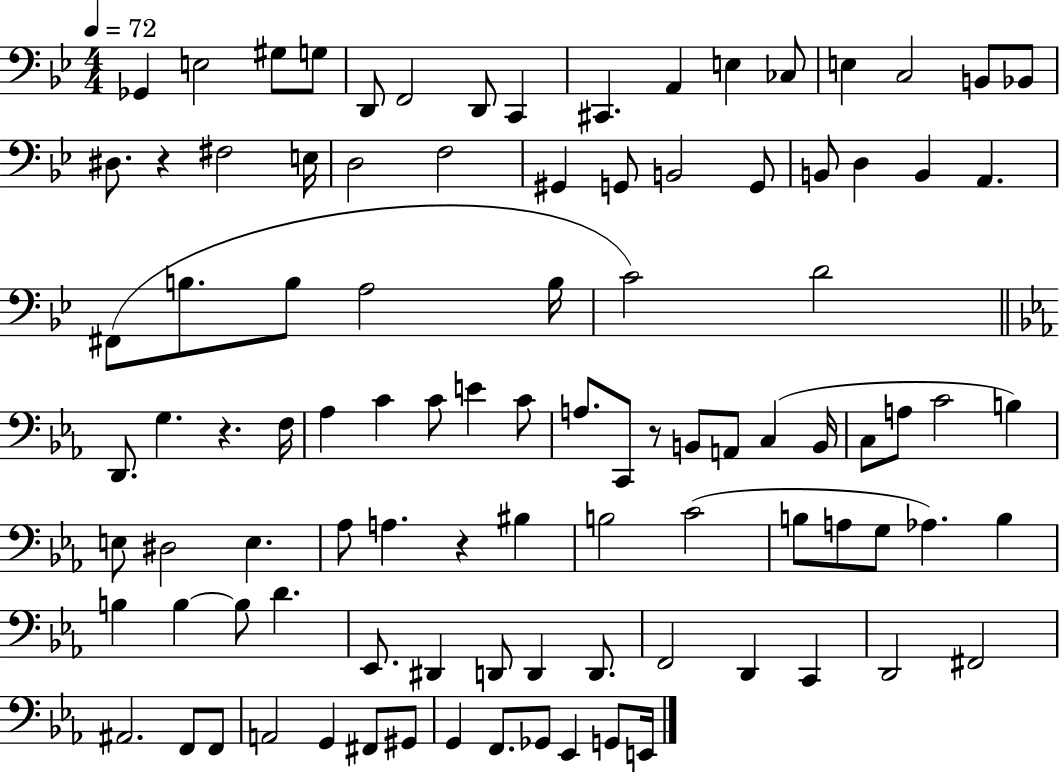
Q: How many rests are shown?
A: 4